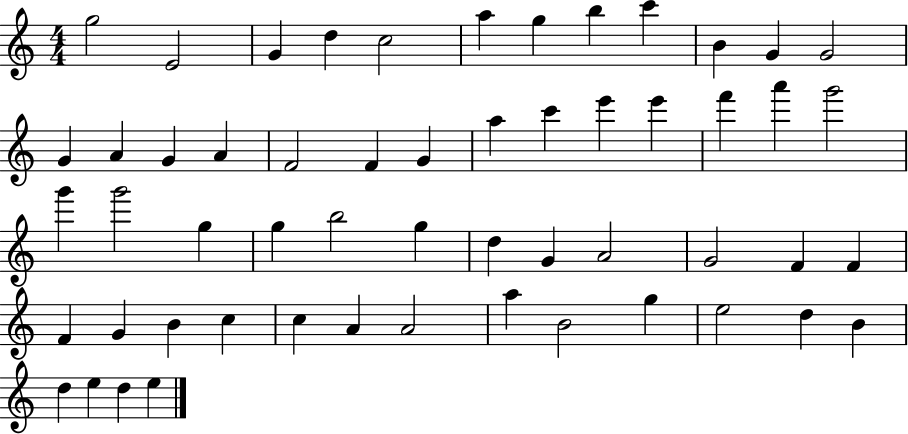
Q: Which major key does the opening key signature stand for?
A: C major